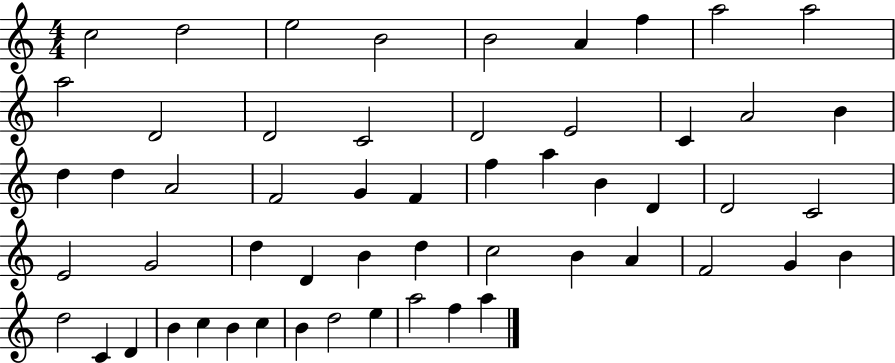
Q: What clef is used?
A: treble